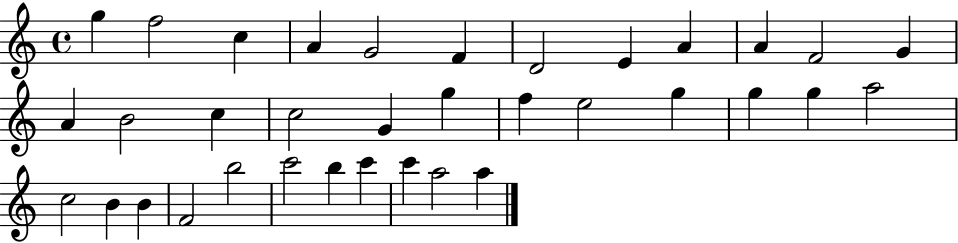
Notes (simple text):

G5/q F5/h C5/q A4/q G4/h F4/q D4/h E4/q A4/q A4/q F4/h G4/q A4/q B4/h C5/q C5/h G4/q G5/q F5/q E5/h G5/q G5/q G5/q A5/h C5/h B4/q B4/q F4/h B5/h C6/h B5/q C6/q C6/q A5/h A5/q